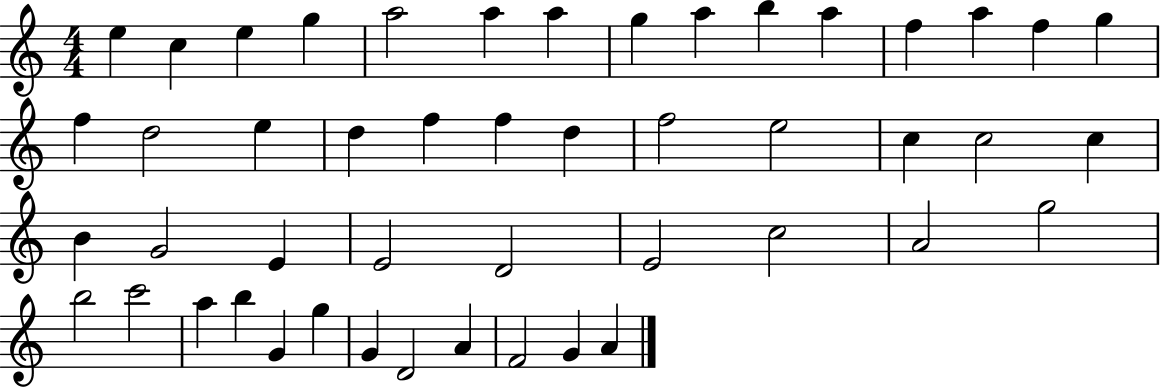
E5/q C5/q E5/q G5/q A5/h A5/q A5/q G5/q A5/q B5/q A5/q F5/q A5/q F5/q G5/q F5/q D5/h E5/q D5/q F5/q F5/q D5/q F5/h E5/h C5/q C5/h C5/q B4/q G4/h E4/q E4/h D4/h E4/h C5/h A4/h G5/h B5/h C6/h A5/q B5/q G4/q G5/q G4/q D4/h A4/q F4/h G4/q A4/q